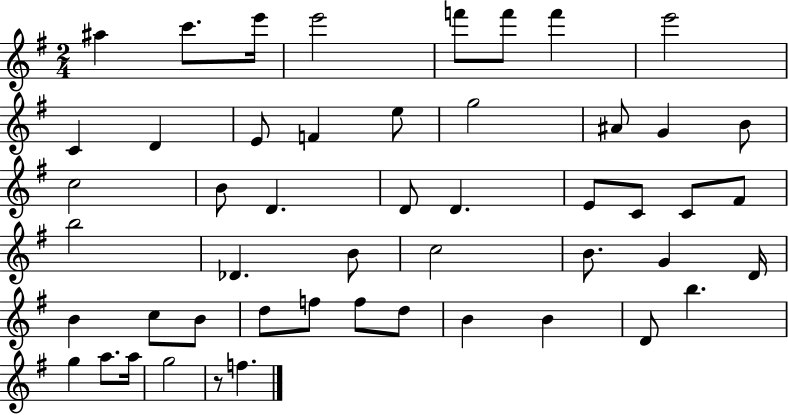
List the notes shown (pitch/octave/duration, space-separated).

A#5/q C6/e. E6/s E6/h F6/e F6/e F6/q E6/h C4/q D4/q E4/e F4/q E5/e G5/h A#4/e G4/q B4/e C5/h B4/e D4/q. D4/e D4/q. E4/e C4/e C4/e F#4/e B5/h Db4/q. B4/e C5/h B4/e. G4/q D4/s B4/q C5/e B4/e D5/e F5/e F5/e D5/e B4/q B4/q D4/e B5/q. G5/q A5/e. A5/s G5/h R/e F5/q.